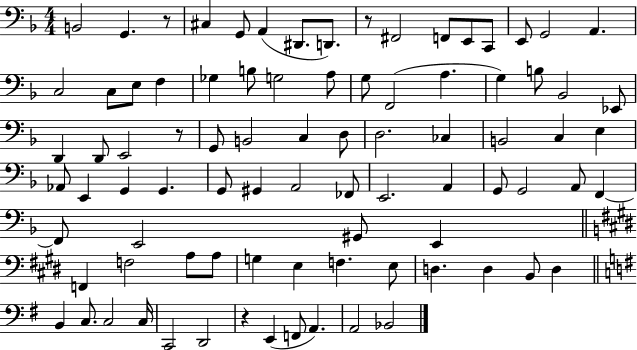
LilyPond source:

{
  \clef bass
  \numericTimeSignature
  \time 4/4
  \key f \major
  b,2 g,4. r8 | cis4 g,8 a,4( dis,8. d,8.) | r8 fis,2 f,8 e,8 c,8 | e,8 g,2 a,4. | \break c2 c8 e8 f4 | ges4 b8 g2 a8 | g8 f,2( a4. | g4) b8 bes,2 ees,8 | \break d,4 d,8 e,2 r8 | g,8 b,2 c4 d8 | d2. ces4 | b,2 c4 e4 | \break aes,8 e,4 g,4 g,4. | g,8 gis,4 a,2 fes,8 | e,2. a,4 | g,8 g,2 a,8 f,4~ | \break f,8 e,2 gis,8 e,4 | \bar "||" \break \key e \major f,4 f2 a8 a8 | g4 e4 f4. e8 | d4. d4 b,8 d4 | \bar "||" \break \key g \major b,4 c8. c2 c16 | c,2 d,2 | r4 e,4( f,8 a,4.) | a,2 bes,2 | \break \bar "|."
}